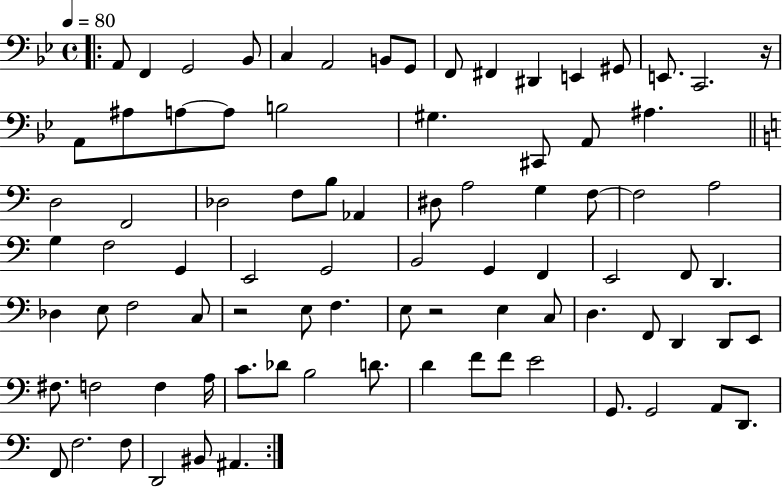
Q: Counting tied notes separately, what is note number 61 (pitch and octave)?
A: E2